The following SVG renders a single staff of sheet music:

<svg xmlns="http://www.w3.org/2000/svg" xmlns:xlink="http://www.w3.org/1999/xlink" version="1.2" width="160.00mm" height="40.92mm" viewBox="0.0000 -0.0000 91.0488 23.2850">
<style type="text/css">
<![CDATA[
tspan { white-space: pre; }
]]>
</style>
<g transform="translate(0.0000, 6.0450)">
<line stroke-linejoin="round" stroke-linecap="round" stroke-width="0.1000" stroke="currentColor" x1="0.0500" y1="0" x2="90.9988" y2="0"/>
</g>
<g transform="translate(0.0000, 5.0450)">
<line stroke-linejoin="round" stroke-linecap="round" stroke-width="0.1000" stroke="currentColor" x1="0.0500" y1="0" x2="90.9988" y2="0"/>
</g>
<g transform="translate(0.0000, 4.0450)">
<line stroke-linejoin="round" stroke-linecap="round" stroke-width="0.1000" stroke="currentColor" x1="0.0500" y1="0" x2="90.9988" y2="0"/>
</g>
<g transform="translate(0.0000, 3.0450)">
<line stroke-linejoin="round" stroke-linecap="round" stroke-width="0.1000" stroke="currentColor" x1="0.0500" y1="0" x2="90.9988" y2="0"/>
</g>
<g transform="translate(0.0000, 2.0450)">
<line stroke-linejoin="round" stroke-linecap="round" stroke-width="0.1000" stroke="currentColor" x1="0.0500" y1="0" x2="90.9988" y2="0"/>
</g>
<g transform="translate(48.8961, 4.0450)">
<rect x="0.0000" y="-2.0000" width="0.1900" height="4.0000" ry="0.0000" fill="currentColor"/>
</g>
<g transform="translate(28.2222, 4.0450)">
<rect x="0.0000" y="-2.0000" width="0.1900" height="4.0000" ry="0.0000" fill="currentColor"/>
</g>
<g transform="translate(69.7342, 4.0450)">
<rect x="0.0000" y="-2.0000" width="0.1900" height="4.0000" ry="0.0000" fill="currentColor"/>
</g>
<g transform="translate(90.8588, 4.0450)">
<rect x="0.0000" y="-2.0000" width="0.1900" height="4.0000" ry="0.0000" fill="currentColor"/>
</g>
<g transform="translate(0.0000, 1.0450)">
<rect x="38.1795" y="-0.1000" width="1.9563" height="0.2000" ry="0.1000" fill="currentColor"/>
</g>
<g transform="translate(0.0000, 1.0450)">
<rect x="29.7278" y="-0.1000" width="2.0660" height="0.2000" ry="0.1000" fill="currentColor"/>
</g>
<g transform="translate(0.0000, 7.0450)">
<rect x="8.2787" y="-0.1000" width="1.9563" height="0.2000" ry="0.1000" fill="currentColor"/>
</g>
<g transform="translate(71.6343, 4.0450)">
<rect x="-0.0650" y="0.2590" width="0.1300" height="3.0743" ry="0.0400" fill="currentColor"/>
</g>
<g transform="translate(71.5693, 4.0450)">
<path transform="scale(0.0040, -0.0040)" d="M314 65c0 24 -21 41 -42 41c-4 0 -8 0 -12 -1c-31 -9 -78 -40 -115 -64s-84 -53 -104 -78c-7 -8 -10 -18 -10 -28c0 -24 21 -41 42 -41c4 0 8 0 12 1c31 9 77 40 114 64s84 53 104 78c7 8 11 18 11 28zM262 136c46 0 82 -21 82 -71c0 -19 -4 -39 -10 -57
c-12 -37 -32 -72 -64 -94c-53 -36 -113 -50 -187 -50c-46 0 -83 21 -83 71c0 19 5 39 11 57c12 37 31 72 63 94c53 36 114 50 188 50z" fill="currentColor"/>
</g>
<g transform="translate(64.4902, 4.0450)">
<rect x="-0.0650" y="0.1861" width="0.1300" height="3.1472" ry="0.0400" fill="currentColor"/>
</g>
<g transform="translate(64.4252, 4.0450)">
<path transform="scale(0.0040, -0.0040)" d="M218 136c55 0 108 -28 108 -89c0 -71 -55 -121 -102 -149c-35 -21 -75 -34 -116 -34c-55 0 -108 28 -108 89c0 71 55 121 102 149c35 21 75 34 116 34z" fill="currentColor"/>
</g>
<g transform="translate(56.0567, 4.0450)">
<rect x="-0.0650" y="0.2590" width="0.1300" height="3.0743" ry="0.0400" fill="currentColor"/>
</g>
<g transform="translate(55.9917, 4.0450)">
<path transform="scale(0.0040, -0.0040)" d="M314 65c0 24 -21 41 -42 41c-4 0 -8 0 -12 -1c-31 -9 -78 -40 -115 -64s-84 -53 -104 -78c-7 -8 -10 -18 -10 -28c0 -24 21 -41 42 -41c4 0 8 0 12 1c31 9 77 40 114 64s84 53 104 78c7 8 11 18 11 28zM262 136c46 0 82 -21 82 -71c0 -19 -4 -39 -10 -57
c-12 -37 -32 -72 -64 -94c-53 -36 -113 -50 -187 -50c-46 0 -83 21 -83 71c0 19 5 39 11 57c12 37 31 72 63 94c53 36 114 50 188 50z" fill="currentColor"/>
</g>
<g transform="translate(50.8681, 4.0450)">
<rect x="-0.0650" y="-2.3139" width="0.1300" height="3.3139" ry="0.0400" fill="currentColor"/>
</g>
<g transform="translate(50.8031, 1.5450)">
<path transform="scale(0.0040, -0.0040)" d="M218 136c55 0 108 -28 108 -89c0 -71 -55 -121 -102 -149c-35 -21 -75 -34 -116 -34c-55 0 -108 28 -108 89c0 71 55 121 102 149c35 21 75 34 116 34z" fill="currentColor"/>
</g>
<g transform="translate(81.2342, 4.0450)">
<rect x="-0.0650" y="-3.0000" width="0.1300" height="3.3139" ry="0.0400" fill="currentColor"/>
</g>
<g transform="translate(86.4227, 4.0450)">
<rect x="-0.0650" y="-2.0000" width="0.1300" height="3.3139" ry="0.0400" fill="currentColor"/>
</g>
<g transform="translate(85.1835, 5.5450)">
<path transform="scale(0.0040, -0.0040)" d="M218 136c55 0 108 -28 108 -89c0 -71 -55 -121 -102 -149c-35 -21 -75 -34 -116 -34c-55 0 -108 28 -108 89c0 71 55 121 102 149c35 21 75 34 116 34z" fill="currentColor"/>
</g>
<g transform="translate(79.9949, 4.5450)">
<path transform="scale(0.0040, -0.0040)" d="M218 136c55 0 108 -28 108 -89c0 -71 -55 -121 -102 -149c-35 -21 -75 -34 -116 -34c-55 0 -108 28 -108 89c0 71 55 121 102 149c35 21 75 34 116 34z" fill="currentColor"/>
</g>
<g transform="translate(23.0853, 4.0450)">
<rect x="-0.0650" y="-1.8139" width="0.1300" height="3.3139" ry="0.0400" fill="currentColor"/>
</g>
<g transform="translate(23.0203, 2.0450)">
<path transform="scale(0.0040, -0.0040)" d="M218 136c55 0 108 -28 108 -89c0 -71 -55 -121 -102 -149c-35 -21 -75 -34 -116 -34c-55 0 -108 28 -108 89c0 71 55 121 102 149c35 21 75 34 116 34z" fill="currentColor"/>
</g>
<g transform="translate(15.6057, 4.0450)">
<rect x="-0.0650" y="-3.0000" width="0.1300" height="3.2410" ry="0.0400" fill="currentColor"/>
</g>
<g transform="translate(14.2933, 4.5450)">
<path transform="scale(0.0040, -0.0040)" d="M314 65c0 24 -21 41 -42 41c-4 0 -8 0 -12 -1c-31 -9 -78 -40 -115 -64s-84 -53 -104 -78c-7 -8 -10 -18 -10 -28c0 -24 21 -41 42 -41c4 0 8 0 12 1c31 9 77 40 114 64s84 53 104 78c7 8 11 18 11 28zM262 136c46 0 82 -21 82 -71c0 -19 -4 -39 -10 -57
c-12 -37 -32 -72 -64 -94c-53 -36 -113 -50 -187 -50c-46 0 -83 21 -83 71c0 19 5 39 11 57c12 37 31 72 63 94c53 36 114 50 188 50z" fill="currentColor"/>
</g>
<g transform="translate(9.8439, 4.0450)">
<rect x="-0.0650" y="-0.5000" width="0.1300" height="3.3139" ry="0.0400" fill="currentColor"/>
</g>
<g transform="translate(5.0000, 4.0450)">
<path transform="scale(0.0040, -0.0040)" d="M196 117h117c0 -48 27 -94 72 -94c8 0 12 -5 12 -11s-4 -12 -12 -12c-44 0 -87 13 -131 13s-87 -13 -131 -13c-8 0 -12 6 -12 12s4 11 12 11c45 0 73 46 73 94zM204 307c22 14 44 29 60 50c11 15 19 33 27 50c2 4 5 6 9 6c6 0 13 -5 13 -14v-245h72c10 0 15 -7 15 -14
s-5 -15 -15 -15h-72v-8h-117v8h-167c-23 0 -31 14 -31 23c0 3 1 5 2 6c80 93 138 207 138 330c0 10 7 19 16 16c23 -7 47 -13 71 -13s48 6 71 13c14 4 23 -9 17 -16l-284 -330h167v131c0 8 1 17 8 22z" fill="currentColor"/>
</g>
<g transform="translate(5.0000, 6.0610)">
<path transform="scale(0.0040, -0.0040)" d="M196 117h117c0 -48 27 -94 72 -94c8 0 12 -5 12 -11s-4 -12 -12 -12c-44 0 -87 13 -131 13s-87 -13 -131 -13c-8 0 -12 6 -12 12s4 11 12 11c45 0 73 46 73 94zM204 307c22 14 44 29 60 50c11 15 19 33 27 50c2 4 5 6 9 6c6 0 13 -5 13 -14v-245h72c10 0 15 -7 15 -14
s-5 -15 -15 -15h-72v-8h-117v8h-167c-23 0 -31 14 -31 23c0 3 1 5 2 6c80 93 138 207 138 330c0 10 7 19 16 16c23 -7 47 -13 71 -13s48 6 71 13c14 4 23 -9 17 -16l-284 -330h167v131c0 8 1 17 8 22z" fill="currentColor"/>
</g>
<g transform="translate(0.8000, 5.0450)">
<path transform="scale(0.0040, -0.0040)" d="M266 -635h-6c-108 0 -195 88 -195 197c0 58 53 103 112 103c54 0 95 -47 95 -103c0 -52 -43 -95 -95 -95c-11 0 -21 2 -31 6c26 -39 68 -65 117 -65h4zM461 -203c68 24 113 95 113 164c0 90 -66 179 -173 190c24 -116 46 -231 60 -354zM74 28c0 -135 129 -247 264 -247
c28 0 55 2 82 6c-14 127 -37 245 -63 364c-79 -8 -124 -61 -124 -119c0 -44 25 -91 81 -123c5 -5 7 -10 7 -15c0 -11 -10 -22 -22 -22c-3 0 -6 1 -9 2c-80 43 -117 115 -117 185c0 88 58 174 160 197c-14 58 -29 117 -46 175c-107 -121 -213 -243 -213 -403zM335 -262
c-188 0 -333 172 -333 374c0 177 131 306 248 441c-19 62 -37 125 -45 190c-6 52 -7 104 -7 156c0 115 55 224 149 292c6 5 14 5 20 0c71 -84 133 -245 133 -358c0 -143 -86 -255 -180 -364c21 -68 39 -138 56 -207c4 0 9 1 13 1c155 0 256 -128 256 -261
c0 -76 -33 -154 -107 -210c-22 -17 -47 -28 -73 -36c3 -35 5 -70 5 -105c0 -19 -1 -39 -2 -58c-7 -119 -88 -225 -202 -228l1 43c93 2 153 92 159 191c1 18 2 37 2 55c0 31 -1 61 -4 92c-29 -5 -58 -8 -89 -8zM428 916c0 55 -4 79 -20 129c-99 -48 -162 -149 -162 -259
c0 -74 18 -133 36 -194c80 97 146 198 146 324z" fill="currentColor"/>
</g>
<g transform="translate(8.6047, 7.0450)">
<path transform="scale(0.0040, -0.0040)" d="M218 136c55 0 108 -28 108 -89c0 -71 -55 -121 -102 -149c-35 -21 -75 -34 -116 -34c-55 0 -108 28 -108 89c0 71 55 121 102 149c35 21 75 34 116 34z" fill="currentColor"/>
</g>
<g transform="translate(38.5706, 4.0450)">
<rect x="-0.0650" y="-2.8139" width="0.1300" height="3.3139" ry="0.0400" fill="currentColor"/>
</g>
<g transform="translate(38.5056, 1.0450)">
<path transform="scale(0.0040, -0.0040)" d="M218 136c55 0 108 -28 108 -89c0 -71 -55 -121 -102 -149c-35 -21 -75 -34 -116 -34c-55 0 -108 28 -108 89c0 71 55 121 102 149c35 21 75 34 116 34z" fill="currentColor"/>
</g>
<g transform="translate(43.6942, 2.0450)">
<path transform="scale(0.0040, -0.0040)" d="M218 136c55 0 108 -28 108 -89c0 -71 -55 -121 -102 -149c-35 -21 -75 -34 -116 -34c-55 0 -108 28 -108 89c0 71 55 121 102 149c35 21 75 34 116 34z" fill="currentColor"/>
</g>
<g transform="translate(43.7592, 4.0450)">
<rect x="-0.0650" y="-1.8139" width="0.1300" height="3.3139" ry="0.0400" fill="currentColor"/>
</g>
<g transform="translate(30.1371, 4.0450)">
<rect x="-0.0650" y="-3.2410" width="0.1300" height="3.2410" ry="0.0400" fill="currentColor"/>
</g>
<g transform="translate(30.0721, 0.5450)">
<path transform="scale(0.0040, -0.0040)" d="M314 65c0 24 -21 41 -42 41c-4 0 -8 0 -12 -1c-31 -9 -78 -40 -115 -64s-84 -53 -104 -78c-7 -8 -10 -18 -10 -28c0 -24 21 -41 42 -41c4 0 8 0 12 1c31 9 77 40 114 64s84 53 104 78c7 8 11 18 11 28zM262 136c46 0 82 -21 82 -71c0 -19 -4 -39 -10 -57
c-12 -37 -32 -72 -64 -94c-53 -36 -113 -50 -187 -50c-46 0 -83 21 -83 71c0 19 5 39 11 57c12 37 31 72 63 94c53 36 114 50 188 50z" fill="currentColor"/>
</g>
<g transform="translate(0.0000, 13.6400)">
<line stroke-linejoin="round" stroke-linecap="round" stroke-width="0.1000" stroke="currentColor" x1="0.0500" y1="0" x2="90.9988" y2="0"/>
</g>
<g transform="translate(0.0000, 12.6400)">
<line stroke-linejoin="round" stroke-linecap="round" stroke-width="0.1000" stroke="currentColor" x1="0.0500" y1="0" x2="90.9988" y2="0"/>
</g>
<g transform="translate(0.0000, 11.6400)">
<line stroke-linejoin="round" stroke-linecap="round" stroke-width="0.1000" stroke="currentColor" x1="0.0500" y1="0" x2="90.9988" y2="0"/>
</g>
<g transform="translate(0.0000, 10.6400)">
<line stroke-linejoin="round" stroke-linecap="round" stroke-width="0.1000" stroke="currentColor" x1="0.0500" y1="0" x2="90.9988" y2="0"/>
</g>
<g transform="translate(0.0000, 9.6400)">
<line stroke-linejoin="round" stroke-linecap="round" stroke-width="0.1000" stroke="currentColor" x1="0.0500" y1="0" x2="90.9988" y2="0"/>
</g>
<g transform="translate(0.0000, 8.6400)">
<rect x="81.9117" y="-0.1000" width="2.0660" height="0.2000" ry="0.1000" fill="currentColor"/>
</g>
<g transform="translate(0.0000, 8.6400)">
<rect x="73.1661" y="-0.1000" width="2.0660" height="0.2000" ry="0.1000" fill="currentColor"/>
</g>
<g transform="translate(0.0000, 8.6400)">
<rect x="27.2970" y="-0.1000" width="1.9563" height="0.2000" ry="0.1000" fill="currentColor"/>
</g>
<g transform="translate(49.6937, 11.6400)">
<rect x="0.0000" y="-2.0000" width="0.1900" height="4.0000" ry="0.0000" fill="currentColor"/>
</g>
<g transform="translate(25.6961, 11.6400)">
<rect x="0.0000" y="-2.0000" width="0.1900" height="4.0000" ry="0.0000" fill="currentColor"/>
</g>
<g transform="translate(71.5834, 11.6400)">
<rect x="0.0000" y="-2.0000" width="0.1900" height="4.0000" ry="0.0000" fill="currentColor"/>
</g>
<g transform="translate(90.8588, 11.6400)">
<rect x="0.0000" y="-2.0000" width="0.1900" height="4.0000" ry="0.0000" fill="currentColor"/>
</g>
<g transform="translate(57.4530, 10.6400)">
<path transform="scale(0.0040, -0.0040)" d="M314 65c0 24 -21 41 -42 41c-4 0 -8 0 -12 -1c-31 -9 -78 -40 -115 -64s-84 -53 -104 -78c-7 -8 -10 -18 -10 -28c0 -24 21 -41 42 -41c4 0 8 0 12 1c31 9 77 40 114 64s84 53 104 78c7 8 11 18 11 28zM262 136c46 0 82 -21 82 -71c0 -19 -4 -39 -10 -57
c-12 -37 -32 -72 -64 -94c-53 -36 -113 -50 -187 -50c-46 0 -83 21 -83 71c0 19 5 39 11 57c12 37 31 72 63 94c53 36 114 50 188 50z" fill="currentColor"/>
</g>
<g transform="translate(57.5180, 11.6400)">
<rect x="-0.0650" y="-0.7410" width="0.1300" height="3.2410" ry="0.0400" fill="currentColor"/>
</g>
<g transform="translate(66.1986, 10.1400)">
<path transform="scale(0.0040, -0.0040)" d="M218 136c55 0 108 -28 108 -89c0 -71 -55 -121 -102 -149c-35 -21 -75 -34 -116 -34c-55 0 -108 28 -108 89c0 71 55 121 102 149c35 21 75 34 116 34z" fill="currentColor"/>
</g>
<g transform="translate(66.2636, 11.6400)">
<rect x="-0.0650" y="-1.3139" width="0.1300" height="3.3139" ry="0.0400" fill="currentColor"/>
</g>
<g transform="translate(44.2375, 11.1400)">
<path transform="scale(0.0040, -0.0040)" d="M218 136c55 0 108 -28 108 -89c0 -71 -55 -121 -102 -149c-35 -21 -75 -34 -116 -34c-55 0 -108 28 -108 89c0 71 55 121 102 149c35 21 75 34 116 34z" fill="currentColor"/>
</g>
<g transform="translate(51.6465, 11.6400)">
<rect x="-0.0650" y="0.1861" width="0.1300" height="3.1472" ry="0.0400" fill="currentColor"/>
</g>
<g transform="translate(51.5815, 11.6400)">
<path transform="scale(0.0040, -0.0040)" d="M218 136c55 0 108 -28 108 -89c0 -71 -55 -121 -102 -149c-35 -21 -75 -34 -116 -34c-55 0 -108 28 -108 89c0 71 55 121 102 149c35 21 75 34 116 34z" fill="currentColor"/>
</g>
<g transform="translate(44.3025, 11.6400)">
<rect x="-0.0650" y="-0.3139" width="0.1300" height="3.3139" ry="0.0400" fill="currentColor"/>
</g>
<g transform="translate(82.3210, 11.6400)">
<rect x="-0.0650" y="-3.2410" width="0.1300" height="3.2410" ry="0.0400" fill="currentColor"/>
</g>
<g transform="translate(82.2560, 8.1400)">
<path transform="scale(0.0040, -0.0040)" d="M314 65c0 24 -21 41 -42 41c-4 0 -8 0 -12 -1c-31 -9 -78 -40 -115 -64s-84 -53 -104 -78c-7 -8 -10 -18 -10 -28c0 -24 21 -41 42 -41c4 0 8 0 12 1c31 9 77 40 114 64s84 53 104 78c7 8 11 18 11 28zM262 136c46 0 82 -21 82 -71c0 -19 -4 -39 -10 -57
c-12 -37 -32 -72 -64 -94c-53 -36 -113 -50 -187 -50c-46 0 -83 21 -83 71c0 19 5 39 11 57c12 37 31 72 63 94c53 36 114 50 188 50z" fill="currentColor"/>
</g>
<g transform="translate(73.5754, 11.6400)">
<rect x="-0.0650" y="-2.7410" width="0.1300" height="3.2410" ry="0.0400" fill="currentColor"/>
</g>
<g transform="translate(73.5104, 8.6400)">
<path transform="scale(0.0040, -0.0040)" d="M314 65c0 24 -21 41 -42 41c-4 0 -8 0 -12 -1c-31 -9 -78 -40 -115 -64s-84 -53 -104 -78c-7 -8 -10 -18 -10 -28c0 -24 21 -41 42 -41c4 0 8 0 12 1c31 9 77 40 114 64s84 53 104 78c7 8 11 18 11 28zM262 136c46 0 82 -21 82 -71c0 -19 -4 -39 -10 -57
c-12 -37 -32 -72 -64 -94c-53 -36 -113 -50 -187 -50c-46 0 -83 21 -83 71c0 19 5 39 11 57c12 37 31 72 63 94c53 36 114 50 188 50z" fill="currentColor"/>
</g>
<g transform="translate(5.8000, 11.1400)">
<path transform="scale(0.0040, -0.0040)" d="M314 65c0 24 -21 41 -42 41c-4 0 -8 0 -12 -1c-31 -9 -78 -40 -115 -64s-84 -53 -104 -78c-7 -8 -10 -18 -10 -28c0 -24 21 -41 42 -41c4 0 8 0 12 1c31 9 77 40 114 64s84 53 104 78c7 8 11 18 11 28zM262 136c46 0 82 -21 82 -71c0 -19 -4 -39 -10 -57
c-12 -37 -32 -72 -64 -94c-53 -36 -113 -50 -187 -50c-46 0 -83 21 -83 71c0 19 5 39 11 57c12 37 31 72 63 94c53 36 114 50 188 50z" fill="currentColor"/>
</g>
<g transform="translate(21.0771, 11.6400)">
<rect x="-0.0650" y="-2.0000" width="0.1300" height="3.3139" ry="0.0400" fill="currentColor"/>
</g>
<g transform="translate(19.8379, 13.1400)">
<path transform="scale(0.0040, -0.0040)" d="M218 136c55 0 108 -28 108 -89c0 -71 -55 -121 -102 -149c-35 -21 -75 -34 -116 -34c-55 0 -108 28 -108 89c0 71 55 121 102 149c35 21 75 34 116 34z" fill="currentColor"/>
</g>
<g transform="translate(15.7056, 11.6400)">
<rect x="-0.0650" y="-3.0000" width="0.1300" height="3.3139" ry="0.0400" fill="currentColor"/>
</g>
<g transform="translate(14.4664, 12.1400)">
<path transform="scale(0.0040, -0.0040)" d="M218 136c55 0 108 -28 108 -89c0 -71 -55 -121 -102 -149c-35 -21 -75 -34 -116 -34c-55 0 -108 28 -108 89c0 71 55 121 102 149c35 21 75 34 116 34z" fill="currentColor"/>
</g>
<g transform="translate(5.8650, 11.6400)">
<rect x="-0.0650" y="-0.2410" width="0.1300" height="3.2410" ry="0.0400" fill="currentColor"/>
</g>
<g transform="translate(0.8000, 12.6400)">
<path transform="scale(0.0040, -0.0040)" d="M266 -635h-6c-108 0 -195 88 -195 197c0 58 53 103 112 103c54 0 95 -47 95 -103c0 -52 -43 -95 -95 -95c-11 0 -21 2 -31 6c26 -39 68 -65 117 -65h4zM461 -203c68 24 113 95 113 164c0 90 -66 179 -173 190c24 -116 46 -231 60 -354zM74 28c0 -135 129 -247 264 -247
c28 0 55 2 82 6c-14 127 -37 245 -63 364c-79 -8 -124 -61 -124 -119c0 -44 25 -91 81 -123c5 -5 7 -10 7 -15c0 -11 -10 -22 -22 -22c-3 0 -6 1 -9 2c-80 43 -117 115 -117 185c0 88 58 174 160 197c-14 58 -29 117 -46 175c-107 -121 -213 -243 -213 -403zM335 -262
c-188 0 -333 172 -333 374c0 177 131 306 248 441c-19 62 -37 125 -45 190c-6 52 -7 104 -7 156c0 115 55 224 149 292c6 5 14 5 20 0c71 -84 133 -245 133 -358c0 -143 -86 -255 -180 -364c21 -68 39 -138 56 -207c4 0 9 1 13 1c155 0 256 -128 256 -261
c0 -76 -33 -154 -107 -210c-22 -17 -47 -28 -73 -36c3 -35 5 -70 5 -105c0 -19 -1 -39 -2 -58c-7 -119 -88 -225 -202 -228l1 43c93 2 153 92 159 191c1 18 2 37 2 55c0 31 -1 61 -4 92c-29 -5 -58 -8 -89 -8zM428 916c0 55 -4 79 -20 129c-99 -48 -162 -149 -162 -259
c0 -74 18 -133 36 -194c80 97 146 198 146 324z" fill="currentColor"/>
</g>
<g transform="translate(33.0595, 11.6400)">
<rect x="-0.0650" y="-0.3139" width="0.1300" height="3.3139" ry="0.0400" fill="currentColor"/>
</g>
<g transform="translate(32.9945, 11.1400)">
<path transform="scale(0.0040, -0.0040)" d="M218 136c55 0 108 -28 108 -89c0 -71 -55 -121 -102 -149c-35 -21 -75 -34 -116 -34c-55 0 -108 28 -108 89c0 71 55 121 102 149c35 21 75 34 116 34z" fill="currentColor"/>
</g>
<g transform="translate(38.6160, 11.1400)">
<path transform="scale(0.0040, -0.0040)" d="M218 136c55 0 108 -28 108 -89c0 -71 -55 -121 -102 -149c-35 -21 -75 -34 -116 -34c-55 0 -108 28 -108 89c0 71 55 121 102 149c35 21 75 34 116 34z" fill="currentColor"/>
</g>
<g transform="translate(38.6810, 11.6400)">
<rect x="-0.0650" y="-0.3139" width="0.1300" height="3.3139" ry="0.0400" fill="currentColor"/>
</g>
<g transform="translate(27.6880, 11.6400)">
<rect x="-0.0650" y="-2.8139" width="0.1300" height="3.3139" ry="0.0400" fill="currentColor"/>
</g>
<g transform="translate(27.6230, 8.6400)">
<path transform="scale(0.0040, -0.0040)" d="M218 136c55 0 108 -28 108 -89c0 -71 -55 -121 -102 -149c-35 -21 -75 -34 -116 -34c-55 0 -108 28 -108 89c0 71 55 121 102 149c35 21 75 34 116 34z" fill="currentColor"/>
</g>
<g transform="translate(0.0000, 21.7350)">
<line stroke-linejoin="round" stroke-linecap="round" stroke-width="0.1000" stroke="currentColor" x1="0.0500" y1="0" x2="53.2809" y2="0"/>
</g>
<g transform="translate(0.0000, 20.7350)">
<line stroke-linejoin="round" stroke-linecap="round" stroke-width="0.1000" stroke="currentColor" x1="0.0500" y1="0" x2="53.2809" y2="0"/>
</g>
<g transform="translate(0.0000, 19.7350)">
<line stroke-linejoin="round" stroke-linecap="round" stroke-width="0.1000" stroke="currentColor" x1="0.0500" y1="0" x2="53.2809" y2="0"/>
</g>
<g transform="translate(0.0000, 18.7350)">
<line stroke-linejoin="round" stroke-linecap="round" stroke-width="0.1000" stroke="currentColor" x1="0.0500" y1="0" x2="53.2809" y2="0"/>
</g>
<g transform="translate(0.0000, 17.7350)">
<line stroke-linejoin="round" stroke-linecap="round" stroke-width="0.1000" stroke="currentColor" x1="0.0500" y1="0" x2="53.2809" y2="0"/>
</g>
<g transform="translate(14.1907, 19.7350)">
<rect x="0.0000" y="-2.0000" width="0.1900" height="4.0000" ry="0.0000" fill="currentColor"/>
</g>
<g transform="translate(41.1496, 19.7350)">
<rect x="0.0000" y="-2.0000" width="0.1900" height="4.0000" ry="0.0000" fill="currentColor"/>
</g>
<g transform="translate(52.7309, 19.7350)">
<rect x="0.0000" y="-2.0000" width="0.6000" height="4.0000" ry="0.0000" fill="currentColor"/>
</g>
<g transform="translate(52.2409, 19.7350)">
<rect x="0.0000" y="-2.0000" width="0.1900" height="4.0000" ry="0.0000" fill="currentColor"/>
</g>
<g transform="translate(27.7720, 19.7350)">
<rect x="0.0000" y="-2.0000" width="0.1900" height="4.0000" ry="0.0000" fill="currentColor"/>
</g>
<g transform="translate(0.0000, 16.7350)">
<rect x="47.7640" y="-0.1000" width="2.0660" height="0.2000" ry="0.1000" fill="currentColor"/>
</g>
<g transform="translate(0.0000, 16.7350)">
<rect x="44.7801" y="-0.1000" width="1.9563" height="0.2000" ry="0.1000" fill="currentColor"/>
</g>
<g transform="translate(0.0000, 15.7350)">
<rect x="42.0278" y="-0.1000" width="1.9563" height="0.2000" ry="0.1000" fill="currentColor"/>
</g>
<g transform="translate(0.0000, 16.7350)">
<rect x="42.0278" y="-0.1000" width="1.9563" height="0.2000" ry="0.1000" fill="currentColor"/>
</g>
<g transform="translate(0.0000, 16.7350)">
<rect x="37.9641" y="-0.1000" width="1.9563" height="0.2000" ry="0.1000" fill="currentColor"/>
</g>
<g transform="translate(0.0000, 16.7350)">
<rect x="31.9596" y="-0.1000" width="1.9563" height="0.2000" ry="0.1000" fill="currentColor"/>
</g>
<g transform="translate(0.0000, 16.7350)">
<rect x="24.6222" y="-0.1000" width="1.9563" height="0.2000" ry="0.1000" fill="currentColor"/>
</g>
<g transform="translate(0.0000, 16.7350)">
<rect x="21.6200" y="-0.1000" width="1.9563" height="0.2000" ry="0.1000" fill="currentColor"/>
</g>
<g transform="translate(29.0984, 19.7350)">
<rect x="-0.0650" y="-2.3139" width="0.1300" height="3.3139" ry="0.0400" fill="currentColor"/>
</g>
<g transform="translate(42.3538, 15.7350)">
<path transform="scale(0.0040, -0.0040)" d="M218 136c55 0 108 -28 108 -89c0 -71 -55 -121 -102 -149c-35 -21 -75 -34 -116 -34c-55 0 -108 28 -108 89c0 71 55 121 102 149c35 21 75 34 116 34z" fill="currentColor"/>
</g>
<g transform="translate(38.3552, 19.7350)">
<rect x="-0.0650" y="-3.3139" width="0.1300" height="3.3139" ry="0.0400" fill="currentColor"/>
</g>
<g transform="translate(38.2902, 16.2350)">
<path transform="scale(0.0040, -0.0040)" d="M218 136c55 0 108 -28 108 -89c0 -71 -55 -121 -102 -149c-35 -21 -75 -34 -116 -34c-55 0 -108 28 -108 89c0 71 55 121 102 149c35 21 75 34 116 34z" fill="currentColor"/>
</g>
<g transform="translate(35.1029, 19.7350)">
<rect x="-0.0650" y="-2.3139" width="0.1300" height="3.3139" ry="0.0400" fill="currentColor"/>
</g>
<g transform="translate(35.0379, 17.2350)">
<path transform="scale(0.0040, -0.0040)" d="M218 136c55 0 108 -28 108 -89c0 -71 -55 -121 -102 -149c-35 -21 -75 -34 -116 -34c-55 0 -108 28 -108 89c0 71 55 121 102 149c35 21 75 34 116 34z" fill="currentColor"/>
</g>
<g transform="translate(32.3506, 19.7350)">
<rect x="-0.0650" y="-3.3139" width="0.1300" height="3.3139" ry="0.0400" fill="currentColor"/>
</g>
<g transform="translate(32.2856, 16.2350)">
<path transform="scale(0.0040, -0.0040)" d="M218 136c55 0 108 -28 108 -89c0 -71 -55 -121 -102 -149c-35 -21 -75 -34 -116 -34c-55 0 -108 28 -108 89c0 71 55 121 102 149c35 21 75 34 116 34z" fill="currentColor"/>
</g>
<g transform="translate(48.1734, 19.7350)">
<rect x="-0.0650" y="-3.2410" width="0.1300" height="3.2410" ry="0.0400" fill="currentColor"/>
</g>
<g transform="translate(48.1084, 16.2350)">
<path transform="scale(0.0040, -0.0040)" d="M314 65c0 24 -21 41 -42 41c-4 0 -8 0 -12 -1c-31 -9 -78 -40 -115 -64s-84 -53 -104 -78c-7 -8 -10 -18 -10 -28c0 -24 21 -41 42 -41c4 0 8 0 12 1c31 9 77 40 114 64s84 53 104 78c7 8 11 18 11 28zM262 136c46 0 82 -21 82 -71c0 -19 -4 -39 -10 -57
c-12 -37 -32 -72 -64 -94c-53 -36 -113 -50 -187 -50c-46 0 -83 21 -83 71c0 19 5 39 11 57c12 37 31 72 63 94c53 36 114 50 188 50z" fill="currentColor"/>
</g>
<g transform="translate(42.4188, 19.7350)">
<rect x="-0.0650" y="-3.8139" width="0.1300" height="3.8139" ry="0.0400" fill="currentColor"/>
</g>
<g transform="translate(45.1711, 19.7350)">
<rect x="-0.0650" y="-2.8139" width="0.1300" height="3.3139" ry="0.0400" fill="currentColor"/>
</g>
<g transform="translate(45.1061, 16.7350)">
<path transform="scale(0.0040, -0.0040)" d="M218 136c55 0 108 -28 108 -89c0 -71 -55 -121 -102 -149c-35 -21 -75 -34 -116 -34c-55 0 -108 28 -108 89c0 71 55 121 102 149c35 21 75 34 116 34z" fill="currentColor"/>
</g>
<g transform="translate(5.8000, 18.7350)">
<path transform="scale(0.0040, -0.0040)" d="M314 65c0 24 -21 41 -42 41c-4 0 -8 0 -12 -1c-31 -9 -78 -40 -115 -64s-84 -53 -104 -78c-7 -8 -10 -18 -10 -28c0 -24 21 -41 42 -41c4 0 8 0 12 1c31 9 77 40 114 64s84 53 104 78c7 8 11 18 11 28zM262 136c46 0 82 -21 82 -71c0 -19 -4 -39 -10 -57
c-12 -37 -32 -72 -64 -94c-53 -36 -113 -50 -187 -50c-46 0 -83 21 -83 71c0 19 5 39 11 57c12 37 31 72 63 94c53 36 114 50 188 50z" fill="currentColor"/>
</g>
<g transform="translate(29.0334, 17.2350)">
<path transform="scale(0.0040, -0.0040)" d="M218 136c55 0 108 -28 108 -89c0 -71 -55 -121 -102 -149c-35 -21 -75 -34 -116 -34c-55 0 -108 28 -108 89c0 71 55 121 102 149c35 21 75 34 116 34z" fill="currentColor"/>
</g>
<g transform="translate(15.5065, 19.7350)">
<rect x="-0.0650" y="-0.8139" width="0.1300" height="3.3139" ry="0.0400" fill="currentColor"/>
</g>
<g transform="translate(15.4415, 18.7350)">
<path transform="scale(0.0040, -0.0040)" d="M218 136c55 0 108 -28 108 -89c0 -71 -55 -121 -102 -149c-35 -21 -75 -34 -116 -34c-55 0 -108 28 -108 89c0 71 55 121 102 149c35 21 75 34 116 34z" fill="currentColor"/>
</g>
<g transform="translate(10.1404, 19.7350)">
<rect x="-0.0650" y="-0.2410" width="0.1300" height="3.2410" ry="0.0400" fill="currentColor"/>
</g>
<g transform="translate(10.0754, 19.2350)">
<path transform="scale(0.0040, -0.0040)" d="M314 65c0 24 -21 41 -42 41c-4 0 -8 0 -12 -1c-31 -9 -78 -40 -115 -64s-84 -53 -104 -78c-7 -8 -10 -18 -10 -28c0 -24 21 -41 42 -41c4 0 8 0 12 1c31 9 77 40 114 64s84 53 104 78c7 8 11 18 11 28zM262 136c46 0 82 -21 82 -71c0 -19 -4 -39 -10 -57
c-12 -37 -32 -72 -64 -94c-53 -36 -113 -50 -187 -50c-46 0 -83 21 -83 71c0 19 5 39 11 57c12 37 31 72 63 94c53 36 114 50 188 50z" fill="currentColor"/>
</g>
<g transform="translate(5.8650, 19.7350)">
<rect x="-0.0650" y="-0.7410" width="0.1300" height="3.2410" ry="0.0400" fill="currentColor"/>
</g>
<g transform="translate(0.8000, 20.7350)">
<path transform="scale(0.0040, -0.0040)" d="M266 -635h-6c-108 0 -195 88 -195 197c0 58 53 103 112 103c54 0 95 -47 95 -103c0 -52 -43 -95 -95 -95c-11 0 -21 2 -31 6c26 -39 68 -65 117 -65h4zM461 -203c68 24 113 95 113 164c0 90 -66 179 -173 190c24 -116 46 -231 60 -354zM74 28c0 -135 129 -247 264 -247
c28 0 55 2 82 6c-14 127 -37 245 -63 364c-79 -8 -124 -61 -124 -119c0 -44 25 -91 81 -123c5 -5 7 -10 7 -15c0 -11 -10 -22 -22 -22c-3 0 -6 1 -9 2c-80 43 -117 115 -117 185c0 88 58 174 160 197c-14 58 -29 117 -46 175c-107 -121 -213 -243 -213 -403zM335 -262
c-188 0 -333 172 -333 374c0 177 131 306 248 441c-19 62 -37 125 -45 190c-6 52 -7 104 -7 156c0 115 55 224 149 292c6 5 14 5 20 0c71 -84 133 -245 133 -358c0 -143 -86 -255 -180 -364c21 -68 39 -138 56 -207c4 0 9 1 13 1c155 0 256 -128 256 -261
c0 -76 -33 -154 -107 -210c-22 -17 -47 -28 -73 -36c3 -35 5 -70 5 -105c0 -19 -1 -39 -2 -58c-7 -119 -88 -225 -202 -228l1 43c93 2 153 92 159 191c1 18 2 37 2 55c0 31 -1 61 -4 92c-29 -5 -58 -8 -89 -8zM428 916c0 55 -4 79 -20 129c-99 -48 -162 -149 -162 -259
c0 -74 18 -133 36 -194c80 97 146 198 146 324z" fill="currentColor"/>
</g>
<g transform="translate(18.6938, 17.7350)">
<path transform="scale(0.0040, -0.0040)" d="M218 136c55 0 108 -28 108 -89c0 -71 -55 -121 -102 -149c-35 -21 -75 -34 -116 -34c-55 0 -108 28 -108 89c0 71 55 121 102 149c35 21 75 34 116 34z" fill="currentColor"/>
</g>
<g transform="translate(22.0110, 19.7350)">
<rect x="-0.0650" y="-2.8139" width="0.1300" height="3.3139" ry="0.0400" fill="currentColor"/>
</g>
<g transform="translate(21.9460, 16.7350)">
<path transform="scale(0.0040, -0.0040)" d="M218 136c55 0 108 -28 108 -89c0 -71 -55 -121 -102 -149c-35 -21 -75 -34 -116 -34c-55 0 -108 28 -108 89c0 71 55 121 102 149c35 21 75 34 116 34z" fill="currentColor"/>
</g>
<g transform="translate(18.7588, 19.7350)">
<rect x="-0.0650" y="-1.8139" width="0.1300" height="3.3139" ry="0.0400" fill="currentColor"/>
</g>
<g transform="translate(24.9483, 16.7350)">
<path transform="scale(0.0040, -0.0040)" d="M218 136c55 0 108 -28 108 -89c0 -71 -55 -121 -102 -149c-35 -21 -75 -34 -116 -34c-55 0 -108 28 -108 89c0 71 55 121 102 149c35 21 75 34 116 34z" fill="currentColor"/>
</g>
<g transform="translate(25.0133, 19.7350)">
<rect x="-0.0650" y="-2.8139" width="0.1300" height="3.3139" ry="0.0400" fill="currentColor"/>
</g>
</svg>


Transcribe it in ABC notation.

X:1
T:
M:4/4
L:1/8
K:C
C2 A4 f2 | b4 a2 f2 | g2 B4 B2 | B4 A2 F2 |
c4 A2 F2 | a2 c2 c2 c2 | B2 d4 e2 | a4 b4 |
d4 c4 | d2 f2 a2 a2 | g2 b2 g2 b2 | c'2 a2 b4 |]